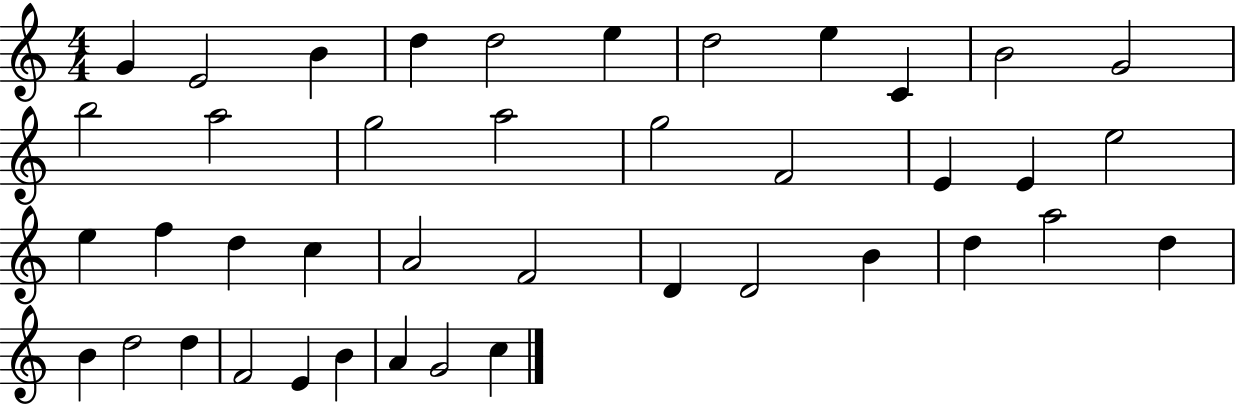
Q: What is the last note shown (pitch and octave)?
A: C5